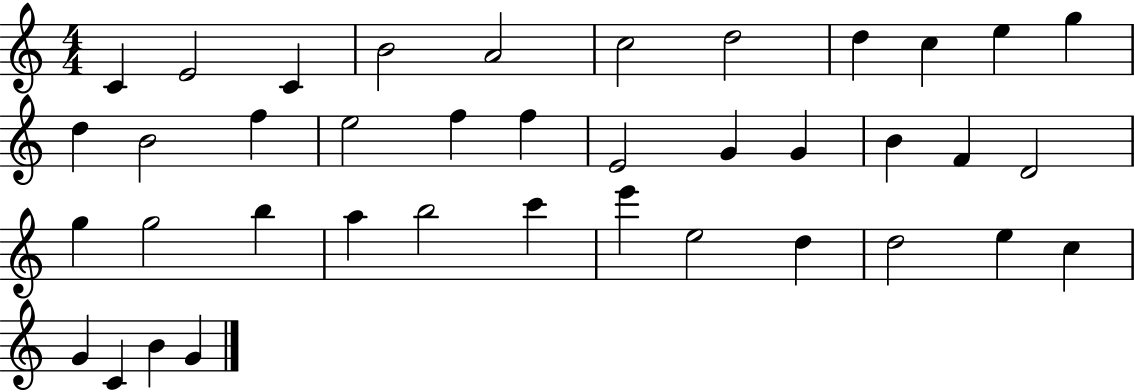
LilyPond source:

{
  \clef treble
  \numericTimeSignature
  \time 4/4
  \key c \major
  c'4 e'2 c'4 | b'2 a'2 | c''2 d''2 | d''4 c''4 e''4 g''4 | \break d''4 b'2 f''4 | e''2 f''4 f''4 | e'2 g'4 g'4 | b'4 f'4 d'2 | \break g''4 g''2 b''4 | a''4 b''2 c'''4 | e'''4 e''2 d''4 | d''2 e''4 c''4 | \break g'4 c'4 b'4 g'4 | \bar "|."
}